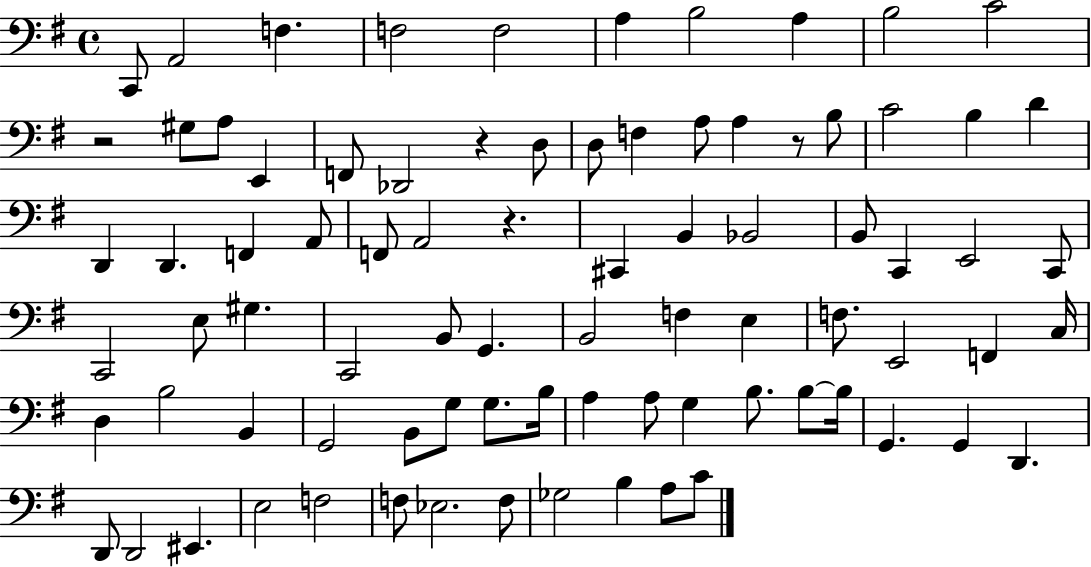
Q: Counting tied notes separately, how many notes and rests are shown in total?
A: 83